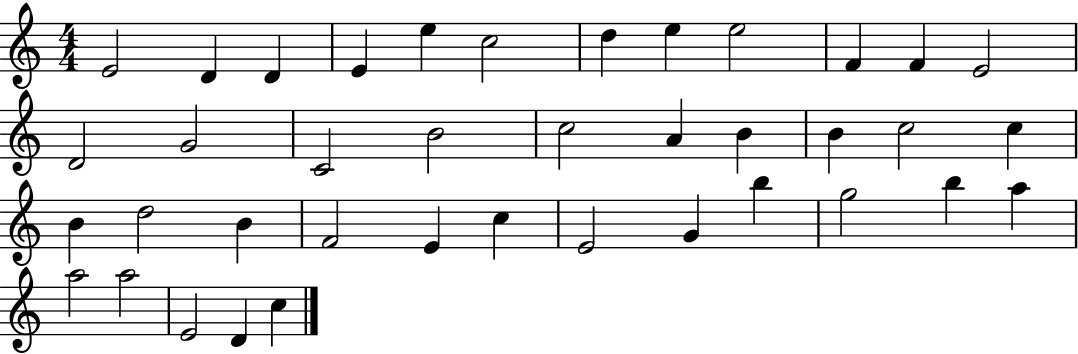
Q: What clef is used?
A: treble